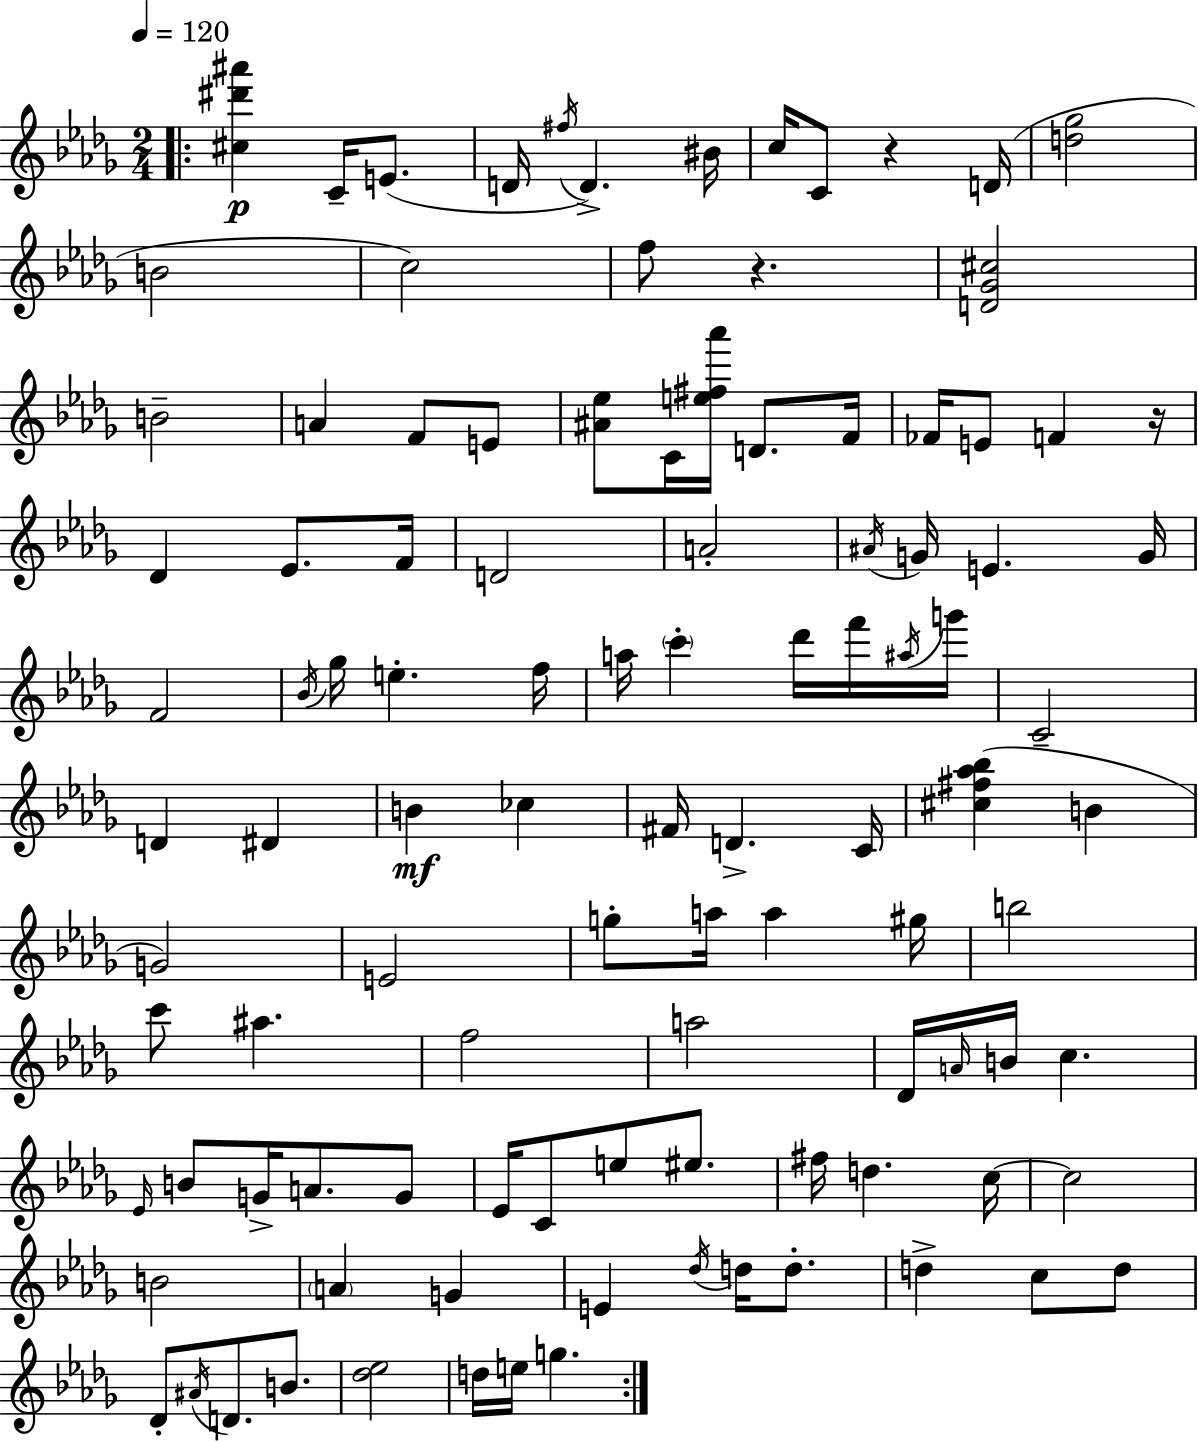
{
  \clef treble
  \numericTimeSignature
  \time 2/4
  \key bes \minor
  \tempo 4 = 120
  \repeat volta 2 { \bar ".|:" <cis'' dis''' ais'''>4\p c'16-- e'8.( | d'16 \acciaccatura { fis''16 }) d'4.-> bis'16 | c''16 c'8 r4 d'16( | <d'' ges''>2 | \break b'2 | c''2) | f''8 r4. | <d' ges' cis''>2 | \break b'2-- | a'4 f'8 e'8 | <ais' ees''>8 c'16 <e'' fis'' aes'''>16 d'8. f'16 | fes'16 e'8 f'4 r16 | \break des'4 ees'8. f'16 | d'2 | a'2-. | \acciaccatura { ais'16 } g'16 e'4. g'16 | \break f'2 | \acciaccatura { bes'16 } ges''16 e''4.-. f''16 | a''16 \parenthesize c'''4-. des'''16 f'''16 \acciaccatura { ais''16 } g'''16 | c'2-- | \break d'4 dis'4 | b'4\mf ces''4 | fis'16 d'4.-> c'16 | <cis'' fis'' aes'' bes''>4( b'4 | \break g'2) | e'2 | g''8-. a''16 a''4 gis''16 | b''2 | \break c'''8 ais''4. | f''2 | a''2 | des'16 \grace { a'16 } b'16 c''4. | \break \grace { ees'16 } b'8 g'16-> a'8. g'8 | ees'16 c'8 e''8 eis''8. | fis''16 d''4. c''16~ | c''2 | \break b'2 | \parenthesize a'4 g'4 | e'4 \acciaccatura { des''16 } d''16 d''8.-. | d''4-> c''8 d''8 | \break des'8-. \acciaccatura { ais'16 } d'8. b'8. | <des'' ees''>2 | d''16 e''16 g''4. | }
}